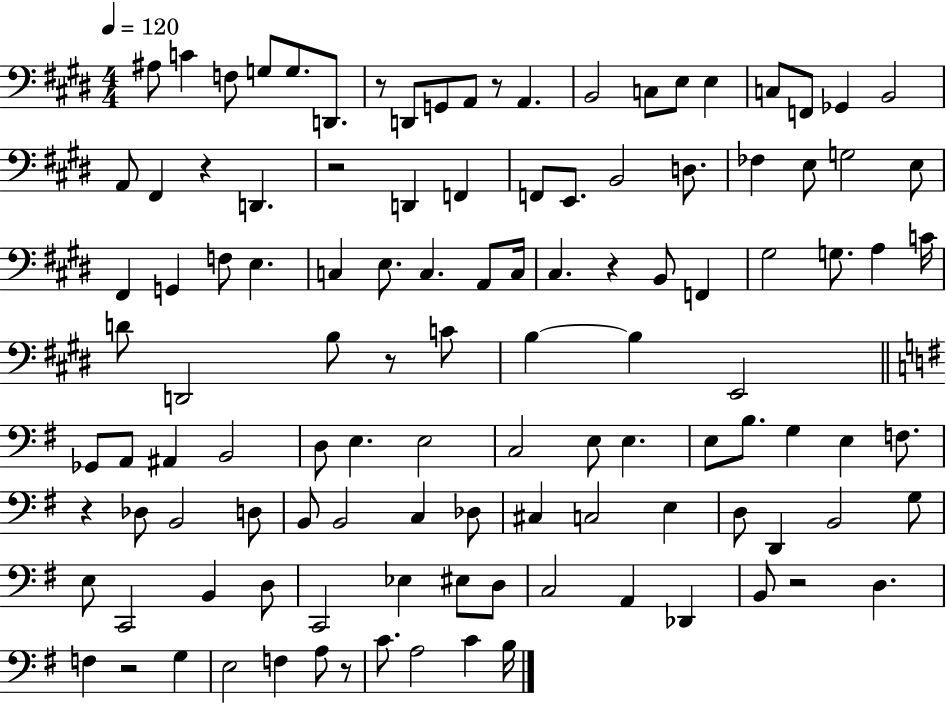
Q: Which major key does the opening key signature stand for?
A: E major